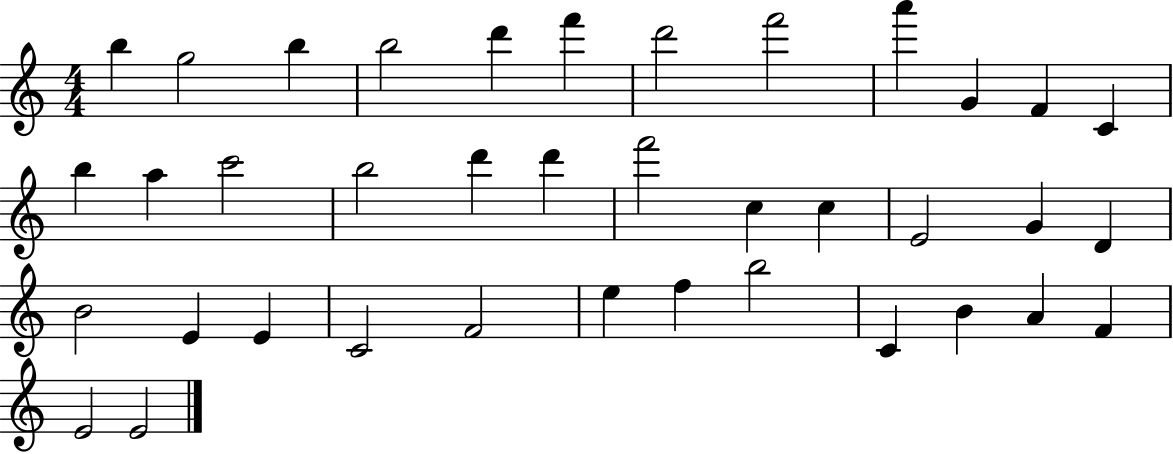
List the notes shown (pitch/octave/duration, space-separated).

B5/q G5/h B5/q B5/h D6/q F6/q D6/h F6/h A6/q G4/q F4/q C4/q B5/q A5/q C6/h B5/h D6/q D6/q F6/h C5/q C5/q E4/h G4/q D4/q B4/h E4/q E4/q C4/h F4/h E5/q F5/q B5/h C4/q B4/q A4/q F4/q E4/h E4/h